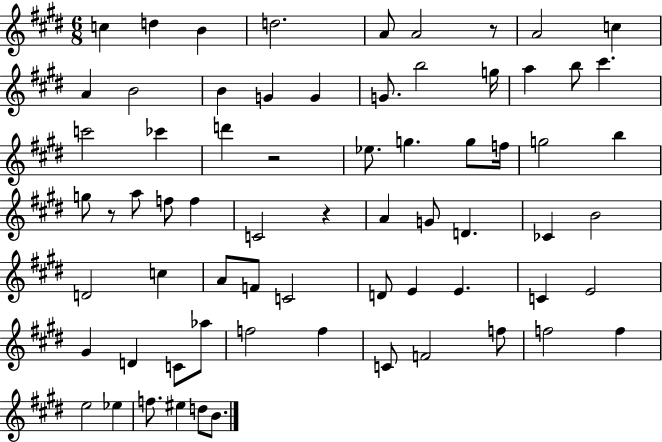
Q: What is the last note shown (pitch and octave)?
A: B4